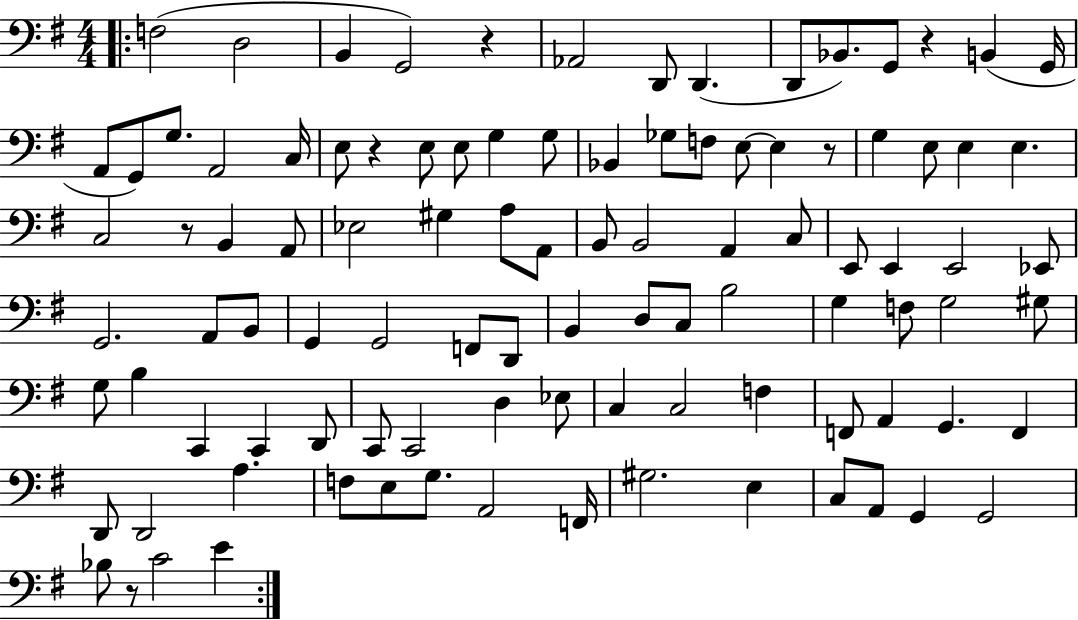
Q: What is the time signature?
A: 4/4